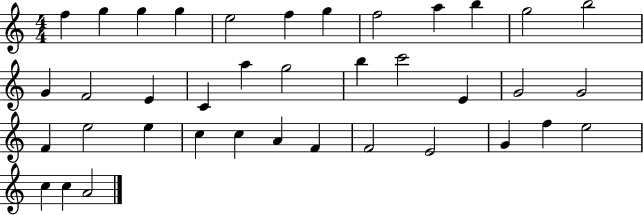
F5/q G5/q G5/q G5/q E5/h F5/q G5/q F5/h A5/q B5/q G5/h B5/h G4/q F4/h E4/q C4/q A5/q G5/h B5/q C6/h E4/q G4/h G4/h F4/q E5/h E5/q C5/q C5/q A4/q F4/q F4/h E4/h G4/q F5/q E5/h C5/q C5/q A4/h